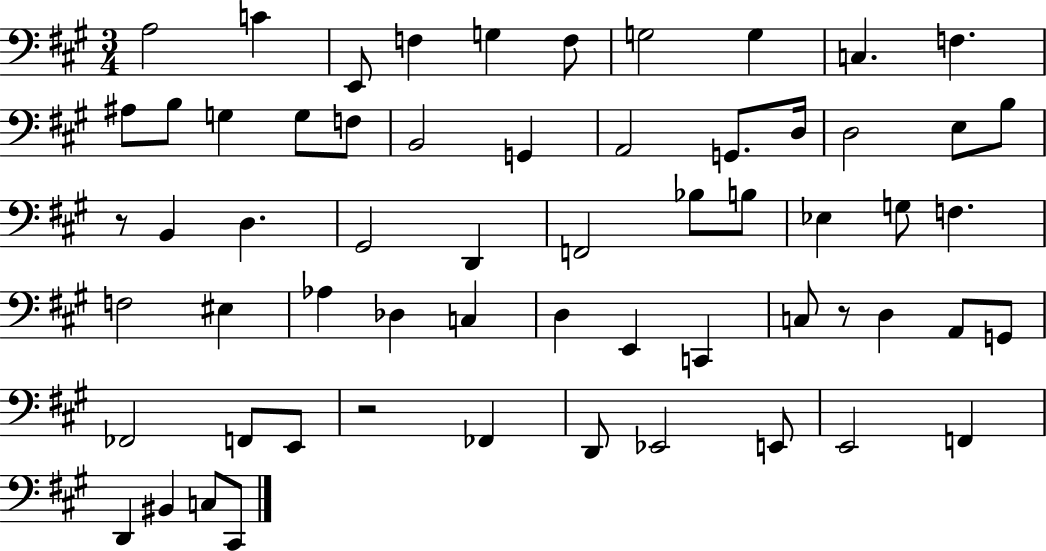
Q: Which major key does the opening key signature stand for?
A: A major